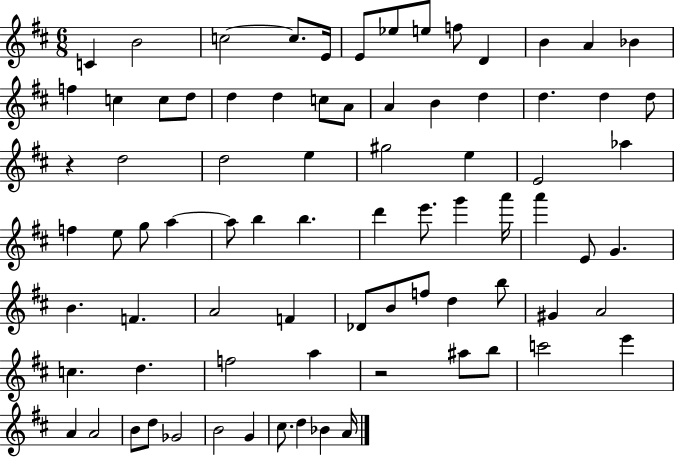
X:1
T:
M:6/8
L:1/8
K:D
=C2 B4 | =c4- =c3/2 E/2 | E _e =e =f D2 | B2 A2 _B2 |
=f2 =c2 =c d | d2 d2 =c A | A2 B2 d2 | d3 d2 d |
z2 d4 | d4 e2 | ^g4 e2 | E4 _a2 |
=f2 e g a2- | a b2 b3 | d'2 e'3/2 g'2 a'/2 | a'2 E G3 |
B3 =F3 | A4 =F2 | _D B =f =d2 b | ^G2 A4 |
=c3 d3 | =f4 a2 | z4 ^a b | =c'4 e'2 |
A2 A4 | B d _G4 | B4 G2 | c3/2 d2 _B2 A/2 |]